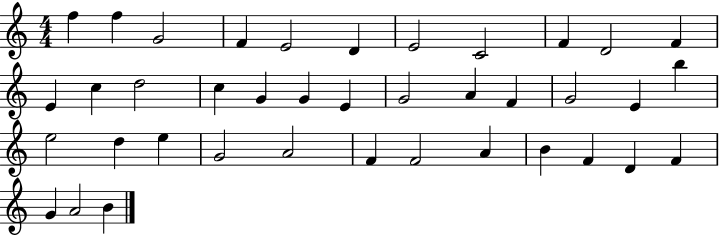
{
  \clef treble
  \numericTimeSignature
  \time 4/4
  \key c \major
  f''4 f''4 g'2 | f'4 e'2 d'4 | e'2 c'2 | f'4 d'2 f'4 | \break e'4 c''4 d''2 | c''4 g'4 g'4 e'4 | g'2 a'4 f'4 | g'2 e'4 b''4 | \break e''2 d''4 e''4 | g'2 a'2 | f'4 f'2 a'4 | b'4 f'4 d'4 f'4 | \break g'4 a'2 b'4 | \bar "|."
}